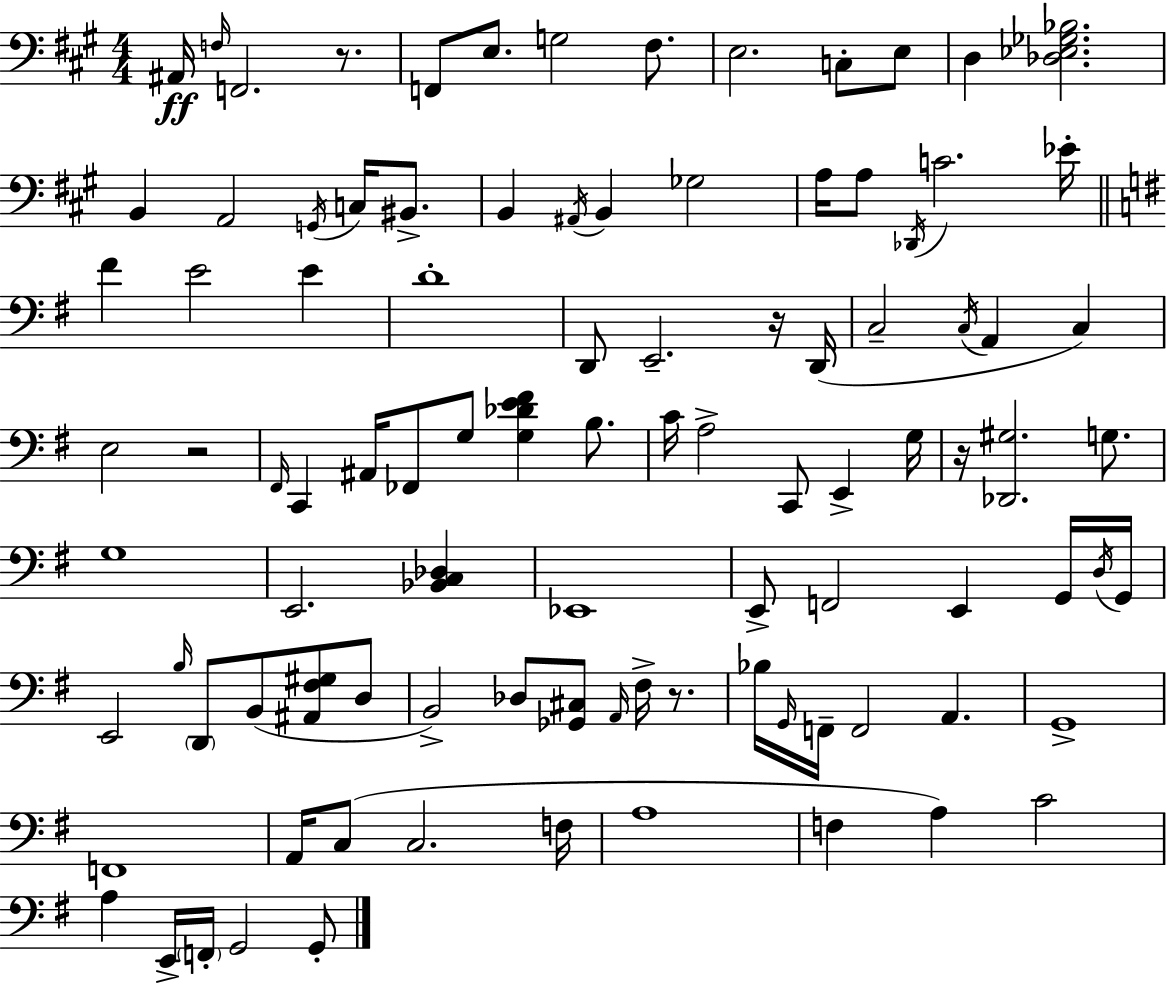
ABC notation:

X:1
T:
M:4/4
L:1/8
K:A clef=bass
!ff!^A,,/2 {=F,/2} =F,,6 z3/2 | =F,, E,3/2 =G,4 ^F,3/2 | E,6 .=C, E, | D,2 [_D,_E,_G,_B,]6 |
B,,2 A,,4 {/=G,,/2} =C,/2 !accent!^B,,3/2 | B,,2 {/^A,,/2} B,,2 _G,4 | A,/2 A, {/_D,,/2} =C6 ._E/2 ||
K:Em clef=bass
F2 E4 E2 | .D8 | D,, !tenuto!E,,6 z/2 (D,,/2 | !tenuto!C,4 {/C,/2} A,,2 C,2) |
E,4 z4 | {F,,/2} C,,2 ^A,,/2 _F,, G, [G,_DE^F]2 B,3/2 | C/2 !accent!A,4 C,, !accent!E,,2 G,/2 | z/2 [_D,,^G,]6 =G,3/2 |
G,8 | E,,6 [_B,,C,_D,]2 | _E,,8 | !accent!E,, =F,,4 E,,2 G,,/2 {/D,/2} G,,/2 |
E,,4 {B,/2} D,, (B,, [^A,,F,^G,] D, | !accent!B,,4) _D, [_G,,^C,] {A,,/2} !accent!F,/2 z3/2 | _B,/2 {G,,/2} !tenuto!=F,,/2 =F,,4 A,,3 | !accent!G,,8 |
=F,,8 | A,,/2 (C, C,6 =F,/2 | A,8 | =F,2 A,2) C4 |
A,2 !accent!E,,/2 .=F,,/2 G,,4 .G,, |]